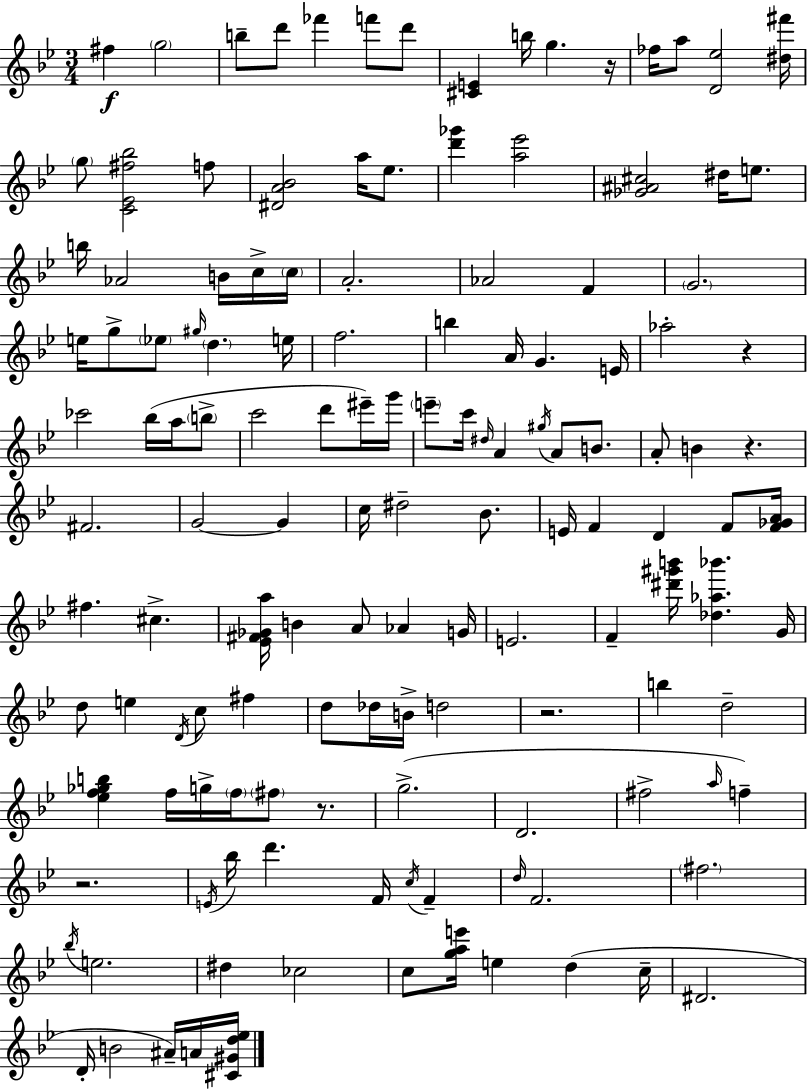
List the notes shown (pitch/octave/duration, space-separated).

F#5/q G5/h B5/e D6/e Fb6/q F6/e D6/e [C#4,E4]/q B5/s G5/q. R/s Fb5/s A5/e [D4,Eb5]/h [D#5,F#6]/s G5/e [C4,Eb4,F#5,Bb5]/h F5/e [D#4,A4,Bb4]/h A5/s Eb5/e. [D6,Gb6]/q [A5,Eb6]/h [Gb4,A#4,C#5]/h D#5/s E5/e. B5/s Ab4/h B4/s C5/s C5/s A4/h. Ab4/h F4/q G4/h. E5/s G5/e Eb5/e {G#5/s} D5/q. E5/s F5/h. B5/q A4/s G4/q. E4/s Ab5/h R/q Cb6/h Bb5/s A5/s B5/e C6/h D6/e E#6/s G6/s E6/e C6/s {D#5/s} A4/q {G#5/s} A4/e B4/e. A4/e B4/q R/q. F#4/h. G4/h G4/q C5/s D#5/h Bb4/e. E4/s F4/q D4/q F4/e [F4,Gb4,A4]/s F#5/q. C#5/q. [Eb4,F#4,Gb4,A5]/s B4/q A4/e Ab4/q G4/s E4/h. F4/q [D#6,G#6,B6]/s [Db5,Ab5,Bb6]/q. G4/s D5/e E5/q {D4/s} C5/e F#5/q D5/e Db5/s B4/s D5/h R/h. B5/q D5/h [Eb5,F5,Gb5,B5]/q F5/s G5/s F5/s F#5/e R/e. G5/h. D4/h. F#5/h {A5/s} F5/q R/h. {E4/s} Bb5/s D6/q. F4/s {C5/s} F4/q {D5/s} F4/h. F#5/h. {Bb5/s} E5/h. D#5/q Cb5/h C5/e [G5,A5,E6]/s E5/q D5/q C5/s D#4/h. D4/s B4/h A#4/s A4/s [C#4,G#4,D5,Eb5]/s